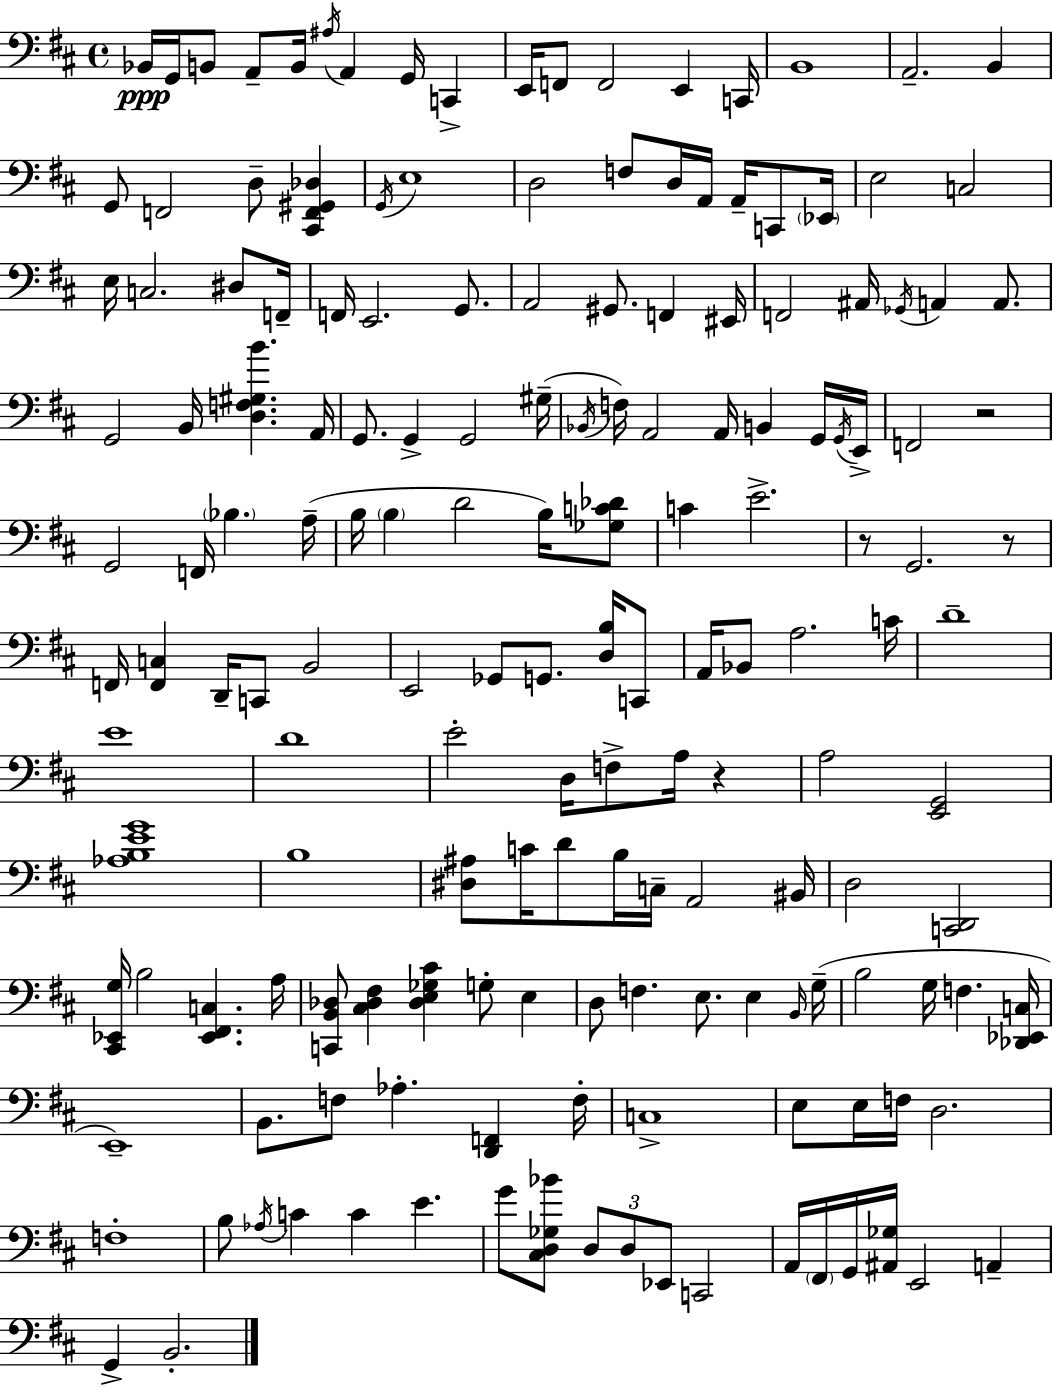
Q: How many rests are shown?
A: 4